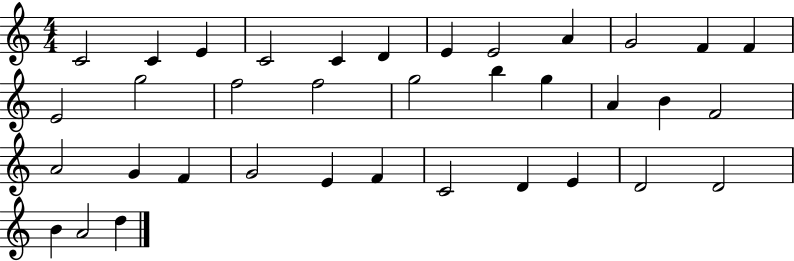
X:1
T:
M:4/4
L:1/8
K:C
C4 C2 E2 | C4 C2 D2 | E2 E4 A2 | G4 F2 F2 |
E4 g4 | f4 f4 | g4 b2 g2 | A2 B2 F4 |
A4 G2 F2 | G4 E2 F2 | C4 D2 E2 | D4 D4 |
B2 A4 d2 |]